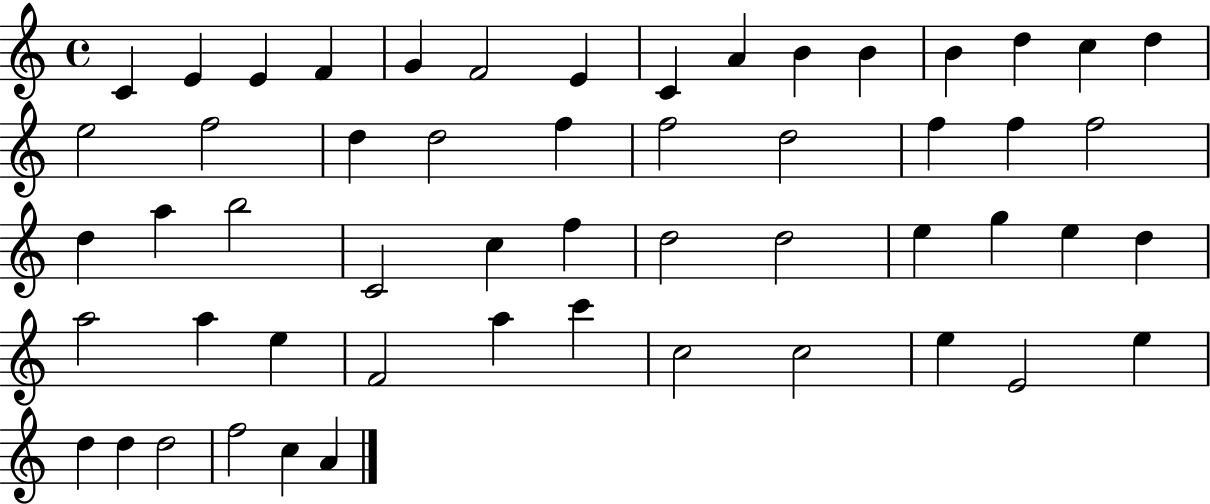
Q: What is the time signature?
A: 4/4